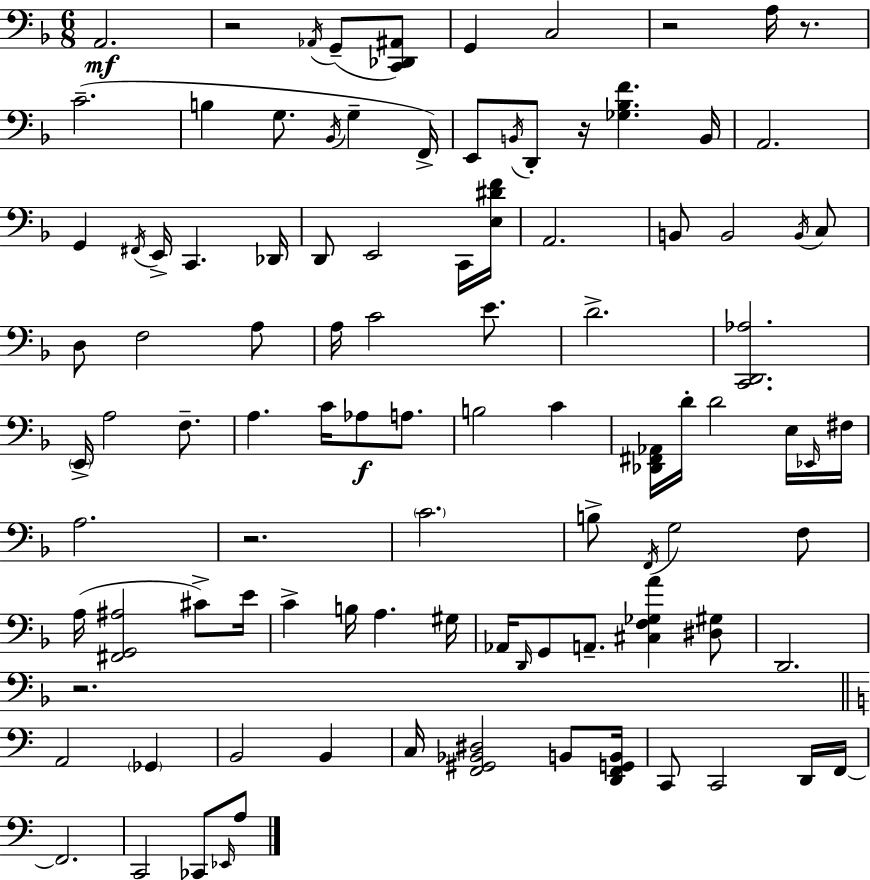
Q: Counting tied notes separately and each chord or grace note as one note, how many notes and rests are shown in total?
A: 100